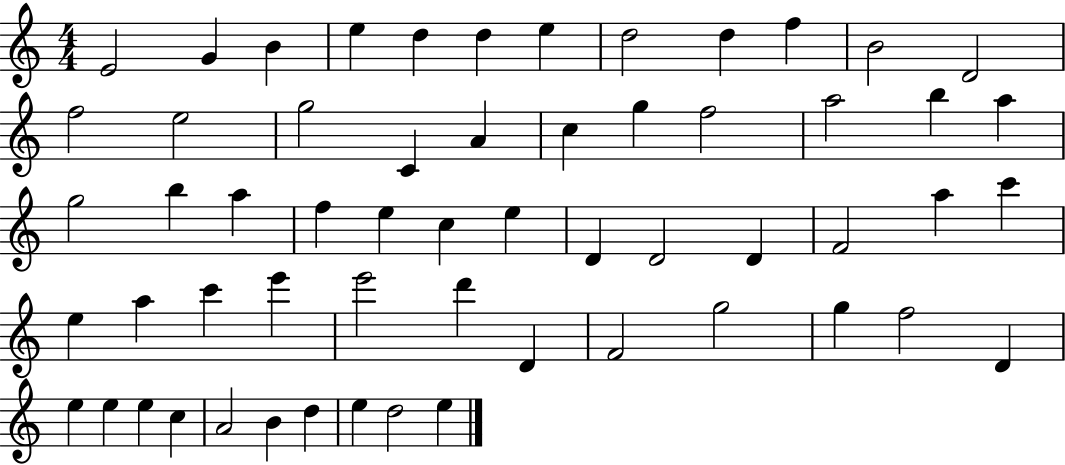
E4/h G4/q B4/q E5/q D5/q D5/q E5/q D5/h D5/q F5/q B4/h D4/h F5/h E5/h G5/h C4/q A4/q C5/q G5/q F5/h A5/h B5/q A5/q G5/h B5/q A5/q F5/q E5/q C5/q E5/q D4/q D4/h D4/q F4/h A5/q C6/q E5/q A5/q C6/q E6/q E6/h D6/q D4/q F4/h G5/h G5/q F5/h D4/q E5/q E5/q E5/q C5/q A4/h B4/q D5/q E5/q D5/h E5/q